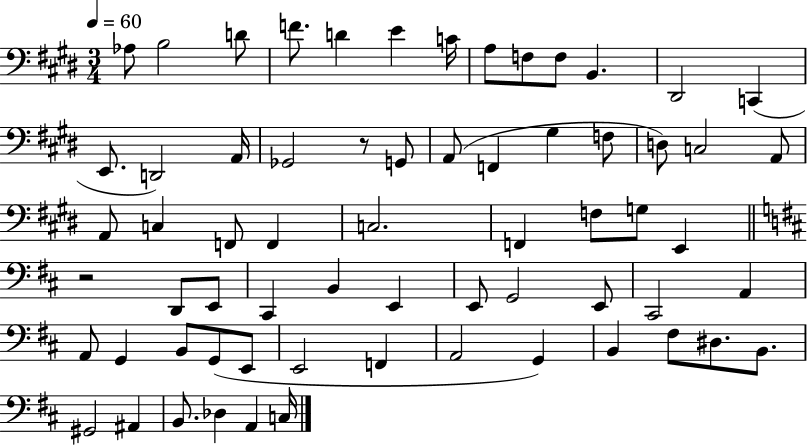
X:1
T:
M:3/4
L:1/8
Q:1/4=60
K:E clef=bass
_A, B,4 =D | =F3/2 =D2 E2 =C/2 | A, =F, =F, B,,3 | D,,4 (=C,,2 |
E,,3/2 =D,,4) A,,/2 | _G,,4 z =G,, | (A,, =F,,2 G,2 =F, | =D,) =C,4 A,, |
A,, =C,2 =F,, =F,,2 | =C,6 | =F,,2 =F, =G, E,,2 ||
K:Bm clef=bass
z4 D,, E,, | C,,2 B,,2 E,,2 | E,, G,,4 E,, | C,,4 A,,2 |
A,, G,,2 B,, (G,, E,, | E,,4 =F,,2 | A,,4 G,,2) | B,,2 F, ^D,3/2 B,,3/2 |
^G,,4 ^A,,2 | B,,3/2 _D,2 A,,2 =C,/2 |]